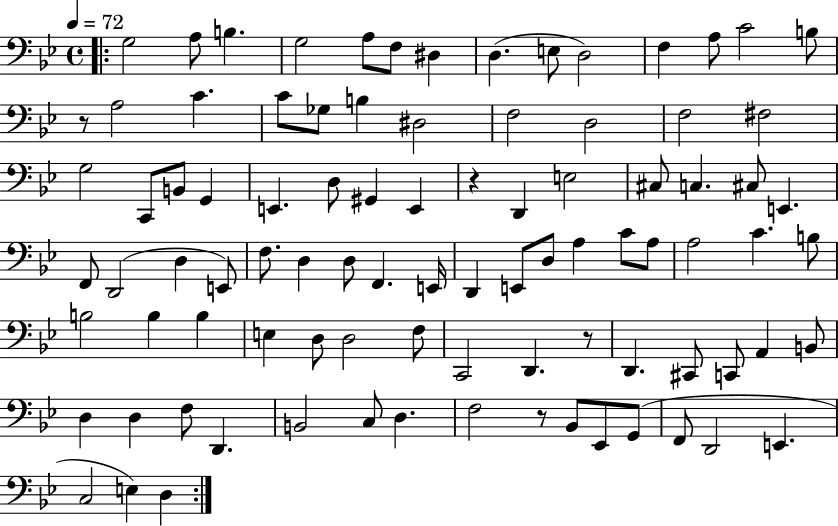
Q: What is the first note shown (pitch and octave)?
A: G3